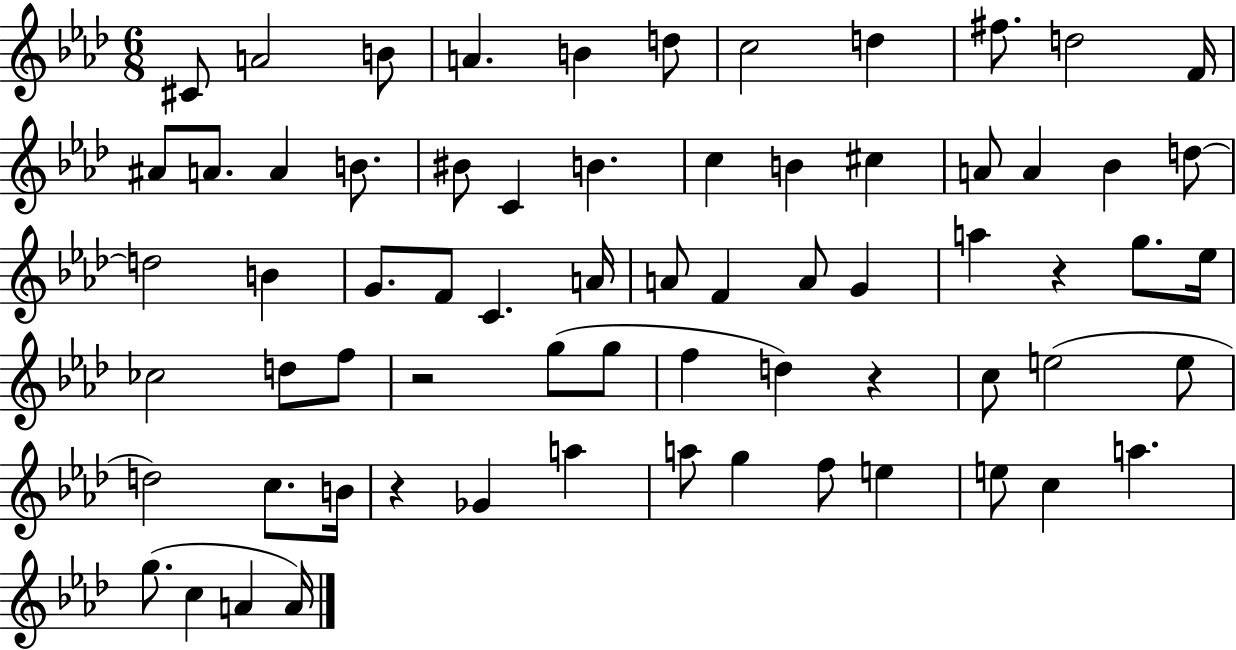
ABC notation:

X:1
T:
M:6/8
L:1/8
K:Ab
^C =A4 =B | =A3 =B2 =d | c4 =d2 | ^f3/2 =d4 =F/2 |
^A =A3/2 =A2 =B3/2 | ^B C2 =B3 | c2 =B2 ^c2 | =A =A2 B2 =d- |
=d4 =B2 | G3/2 F C3 =A/2 | =A F2 =A G2 | =a2 z2 g3/2 e/2 |
_c4 =d f | z4 (g g | f2 =d2) z2 | c (=e4 =e |
=d4) c3/2 =B/2 | z2 _G2 =a2 | =a g2 f =e2 | =e c2 =a3 |
(g3/2 c2 =A2 =A/2) |]